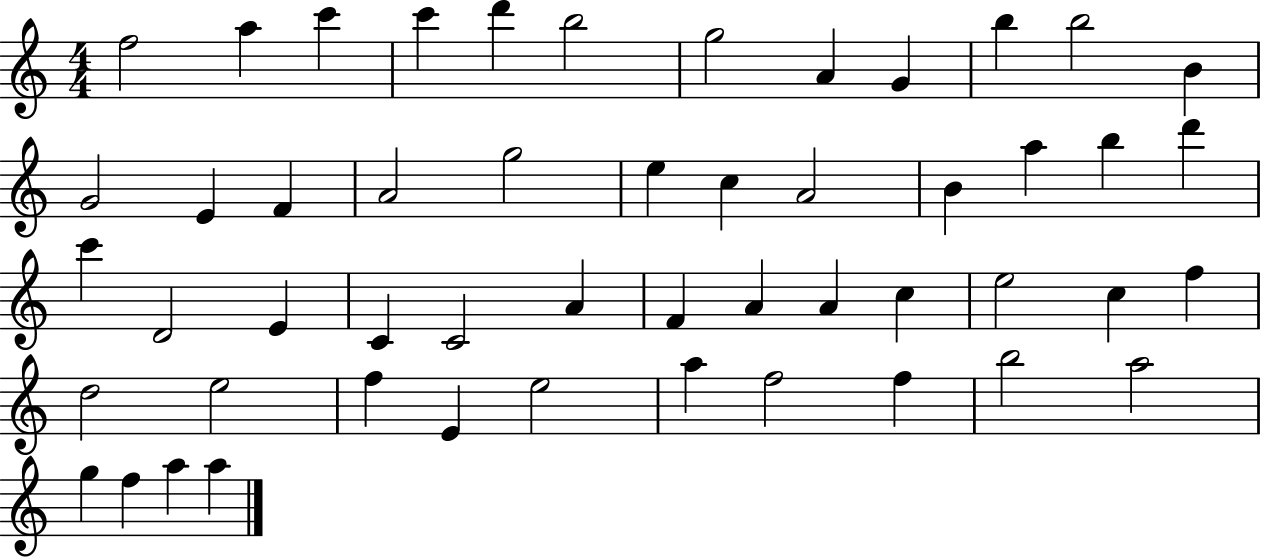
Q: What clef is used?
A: treble